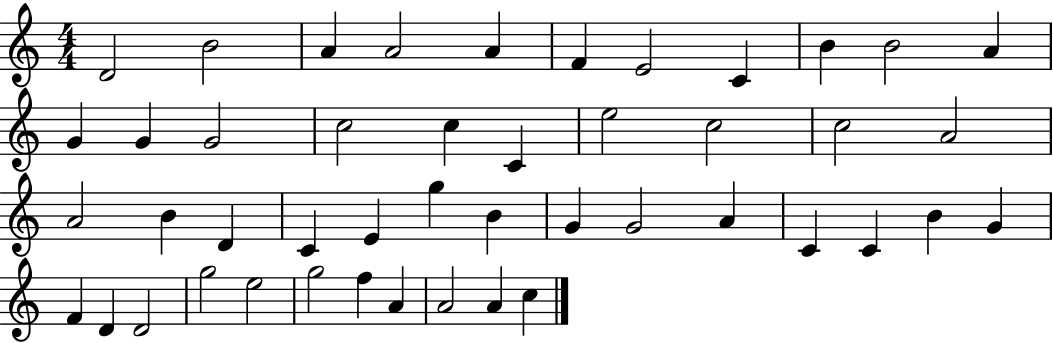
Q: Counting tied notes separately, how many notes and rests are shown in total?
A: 46